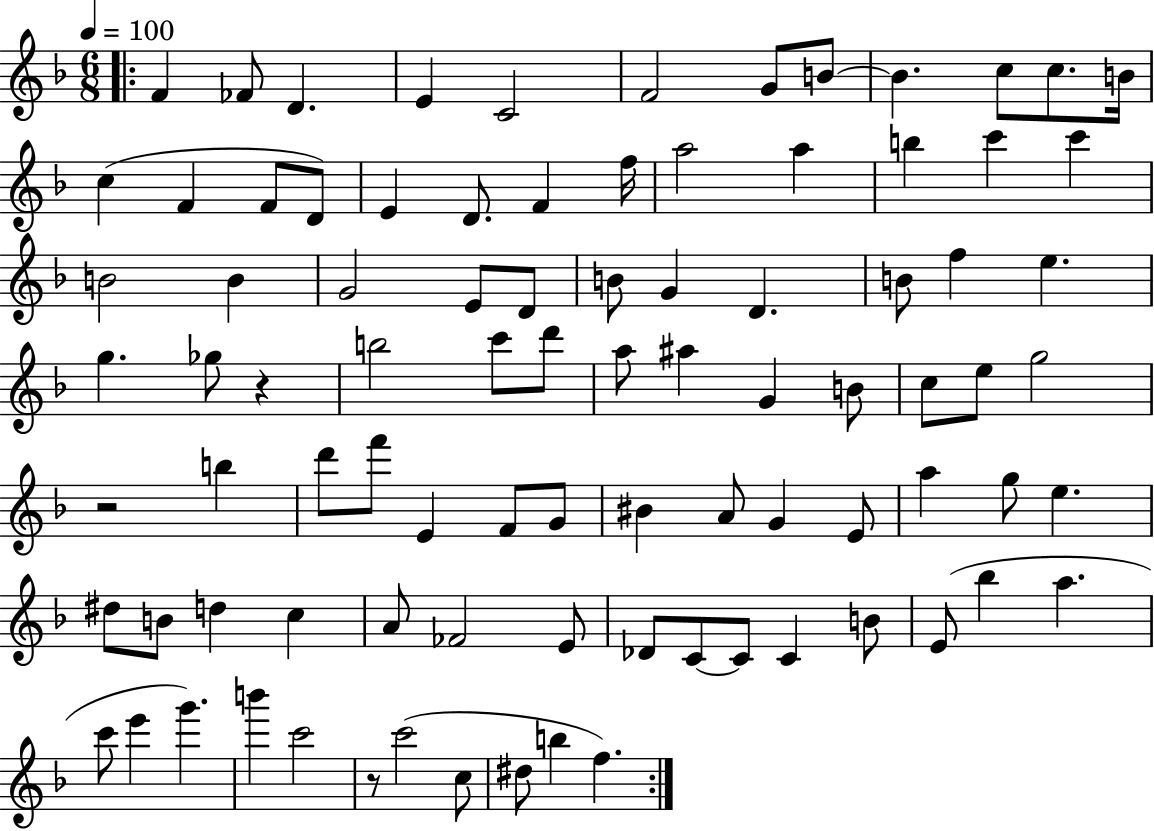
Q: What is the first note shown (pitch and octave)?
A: F4